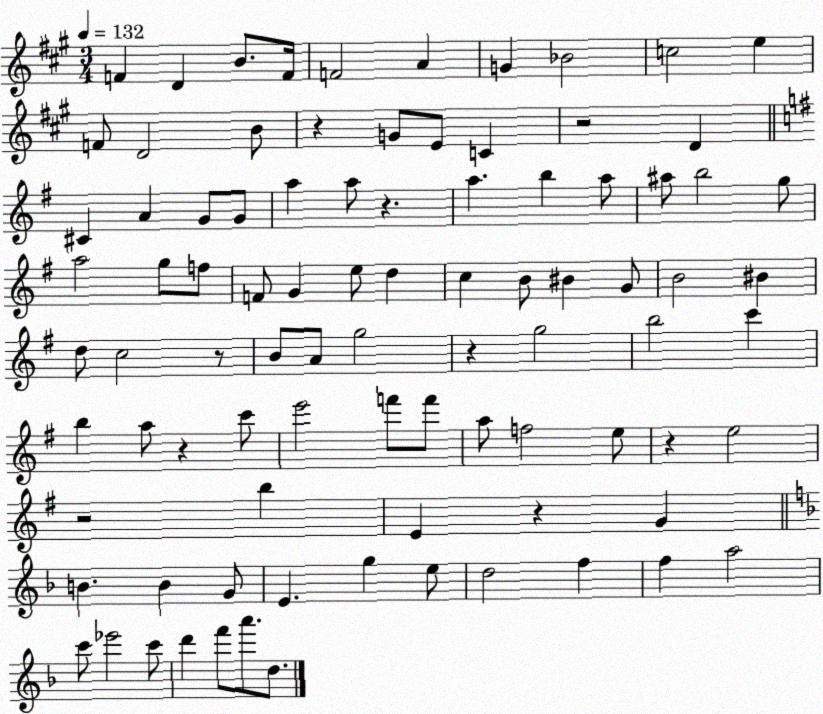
X:1
T:
M:3/4
L:1/8
Q:1/4=132
K:A
=F2 D2 B3/2 =F/2 | =F4 A2 | =G2 _B4 | =c4 e2 |
=F D4 B | z2 =G E =C2 | z4 D2 ||
K:G
^C2 A2 G G | a2 a z3 | a3 b2 a | ^a b4 g |
a4 g =f | =F G2 e d2 | c2 B ^B2 G | B4 ^B2 |
d c4 z | B A g4 | z2 g4 | b4 c'2 |
b2 a z2 c' | e'4 =f' =f' | a =f4 e | z2 e4 |
z4 b2 | E2 z2 G2 ||
K:F
=B3 =B2 G | E3 g2 e | d4 f2 | f2 a4 |
c' _e'4 c' | d'2 f' a'3/2 d3/2 |]